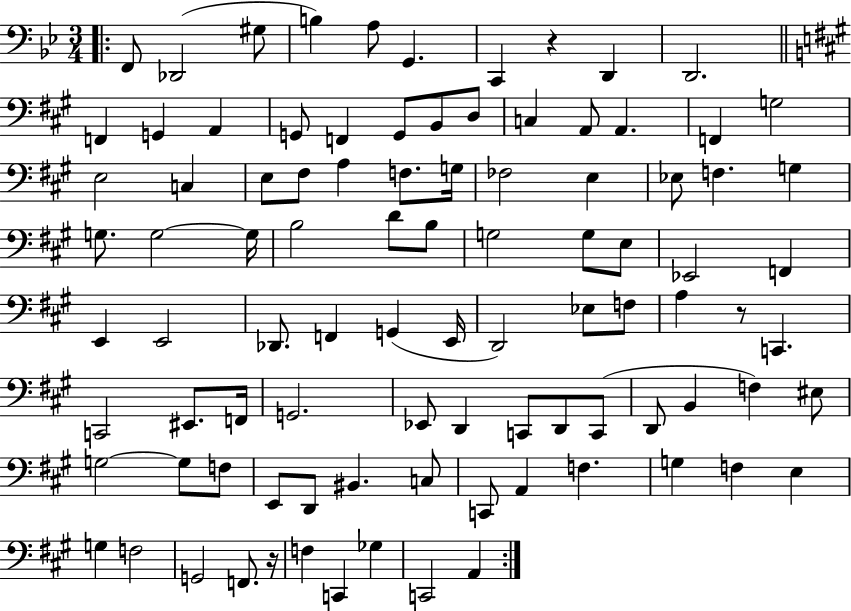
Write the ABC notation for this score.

X:1
T:
M:3/4
L:1/8
K:Bb clef=bass
|: F,, (_D,,4 ^G, | =B,2) A, G,,3 | C,,2 z2 D,,2 | D,,6 ||
K:A clef=bass
=F,,2 =G,,2 A,,2 | =G,, =F,,2 =G,, B,, D, | =C,2 A,, A,,3 | =F,,2 =G,4 |
E,4 =C,2 | E, F, A,2 =F,3/2 =G,/2 | _F,4 E,2 | _E, =F,3 =G,2 |
=G,3/2 =G,4- =G,/2 | B,4 D B, | =G,4 =G, E, | _E,,4 =F,,2 |
E,,2 E,,4 | _D,,3/2 =F,,2 (=G,,2 E,,/2 | D,,4) _E, =F, | A,2 z =C,,3 |
=C,,4 ^E,,3/2 =F,,/2 | =G,,6 | _E,, D,,2 =C,, D,, (=C,, | D,, B,,2 =F,2) ^E, |
=G,4- =G, =F, | E,, D,, ^B,,3 =C, | =C,, A,,2 =F,3 | =G,2 =F,2 E,2 |
=G,2 =F,4 | =G,,4 =F,,3/2 z/2 | =F,2 =C,,2 _G,2 | =C,,4 A,,2 :|